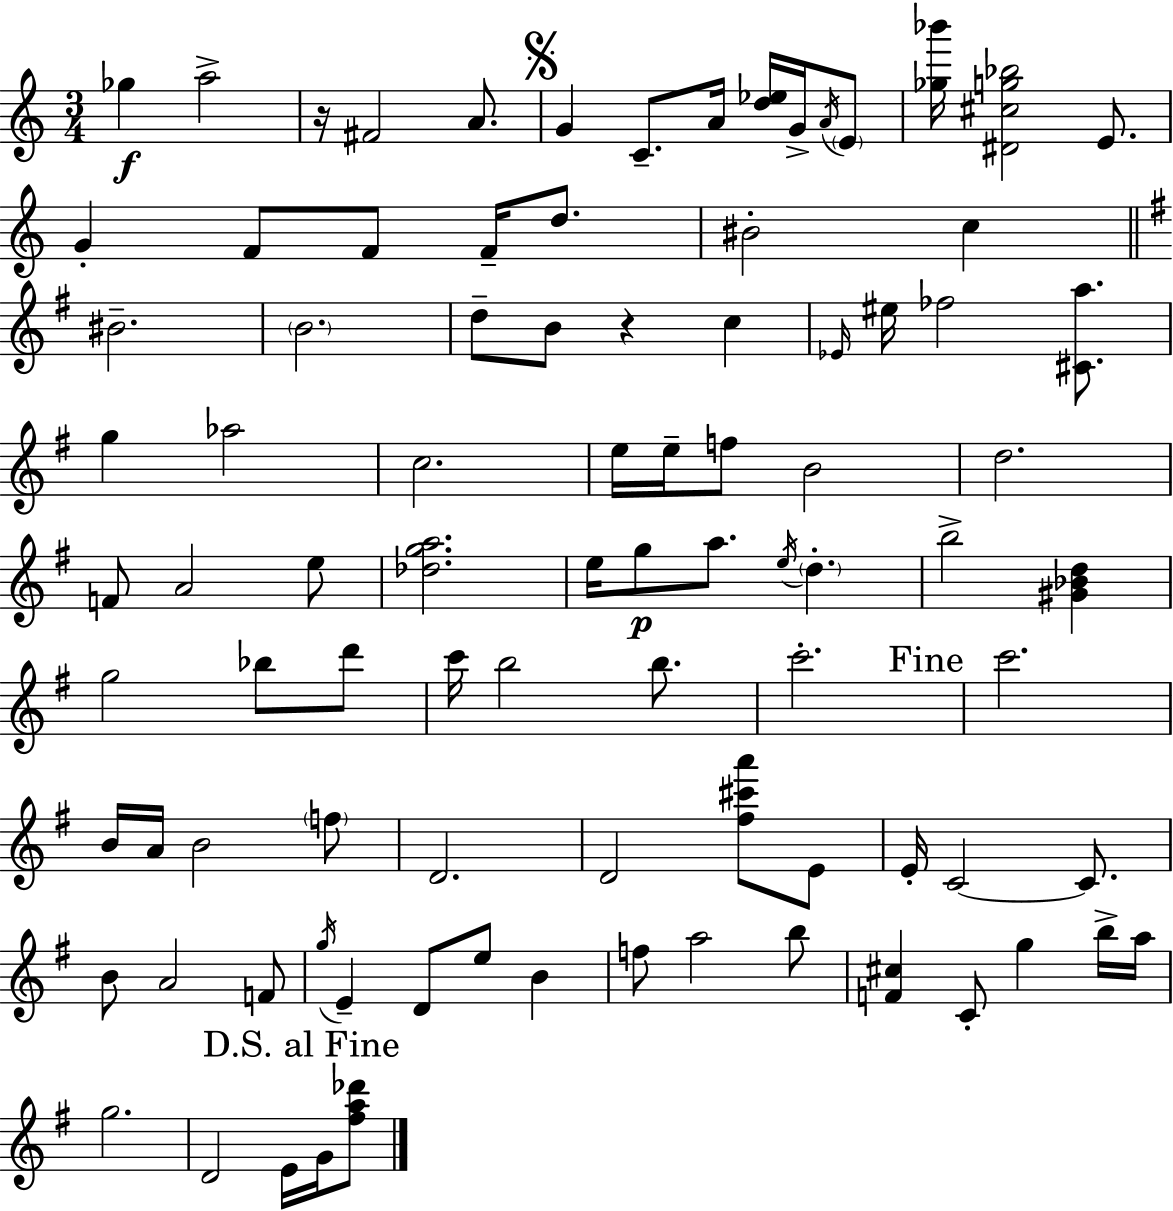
Gb5/q A5/h R/s F#4/h A4/e. G4/q C4/e. A4/s [D5,Eb5]/s G4/s {A4/s} E4/e [Gb5,Bb6]/s [D#4,C#5,G5,Bb5]/h E4/e. G4/q F4/e F4/e F4/s D5/e. B#4/h C5/q B#4/h. B4/h. D5/e B4/e R/q C5/q {Eb4/s} E#5/s Fb5/h [C#4,A5]/e. G5/q Ab5/h C5/h. E5/s E5/s F5/e B4/h D5/h. F4/e A4/h E5/e [Db5,G5,A5]/h. E5/s G5/e A5/e. {E5/s} D5/q. B5/h [G#4,Bb4,D5]/q G5/h Bb5/e D6/e C6/s B5/h B5/e. C6/h. C6/h. B4/s A4/s B4/h F5/e D4/h. D4/h [F#5,C#6,A6]/e E4/e E4/s C4/h C4/e. B4/e A4/h F4/e {G5/s} E4/q D4/e E5/e B4/q F5/e A5/h B5/e [F4,C#5]/q C4/e G5/q B5/s A5/s G5/h. D4/h E4/s G4/s [F#5,A5,Db6]/e